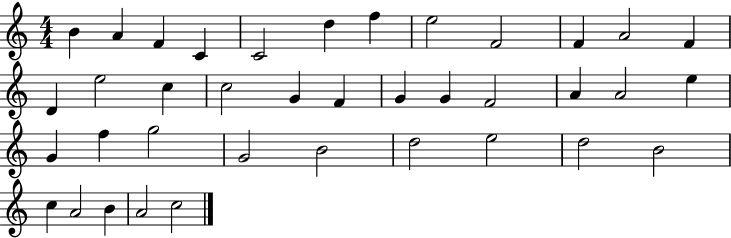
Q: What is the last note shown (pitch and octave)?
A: C5